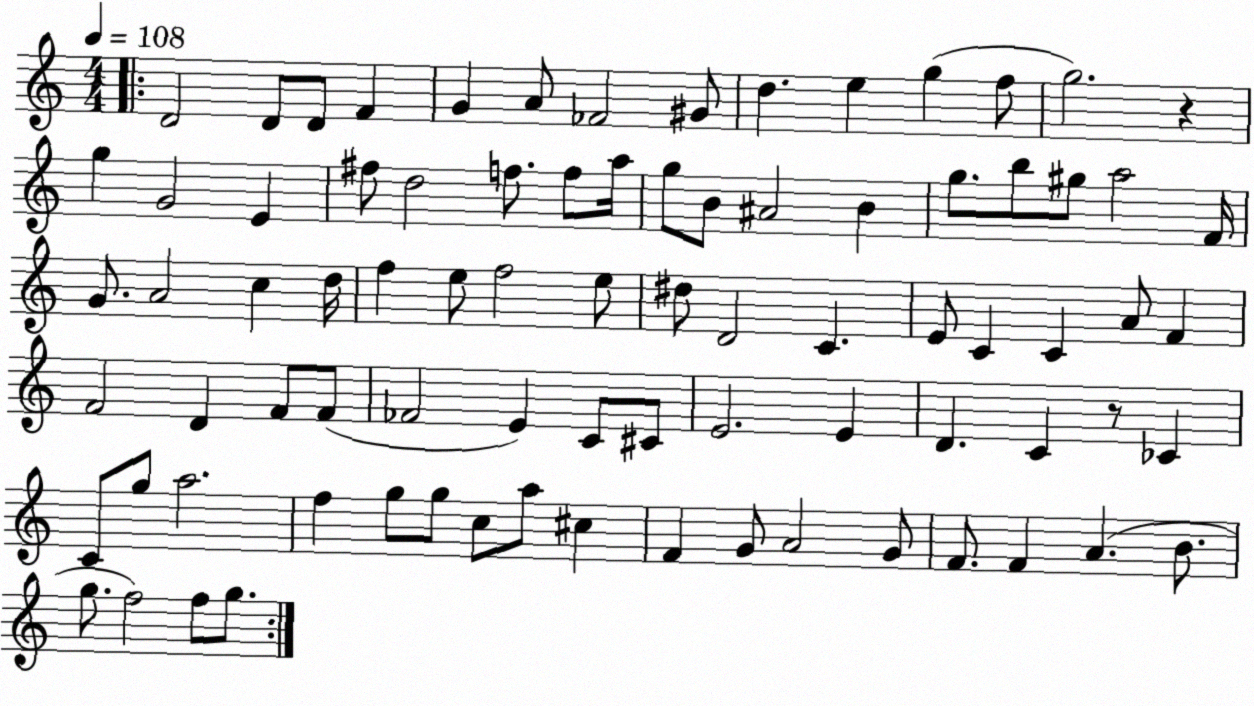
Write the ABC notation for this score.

X:1
T:
M:4/4
L:1/8
Q:1/4=108
K:C
|: D4 D D F2 | G2 A _F4 ^G | d3 e2 (g2 f | g6) z2 |
g2 G4 E2 | ^f d4 =f3/2 =f a/2 | g B ^A4 B2 | g3/2 b ^g a4 F/2 |
G3/2 A4 c2 d/2 | f2 e f4 e | ^d =D4 C3 | E C2 C2 A F2 |
F4 D2 F (F | _F4 E2) C ^C | E6 E2 | D3 C2 z _C2 |
C g a6 | f2 g g c a ^c2 | F2 G A4 G | F3/2 F2 (A3 B3/2 |
g3/2 f4) f g3/2 :|